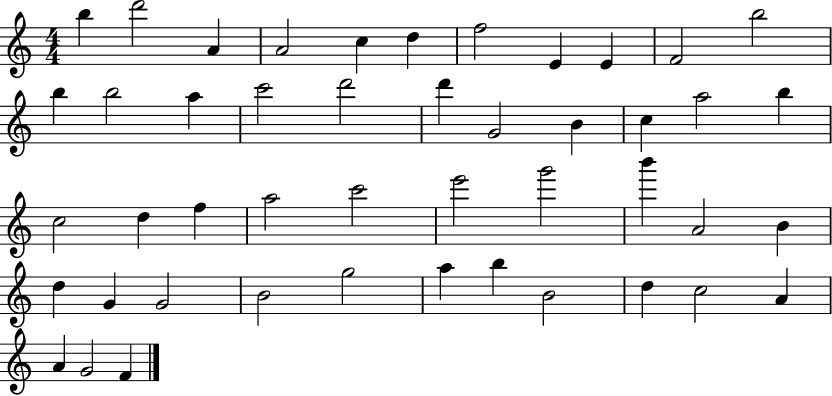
B5/q D6/h A4/q A4/h C5/q D5/q F5/h E4/q E4/q F4/h B5/h B5/q B5/h A5/q C6/h D6/h D6/q G4/h B4/q C5/q A5/h B5/q C5/h D5/q F5/q A5/h C6/h E6/h G6/h B6/q A4/h B4/q D5/q G4/q G4/h B4/h G5/h A5/q B5/q B4/h D5/q C5/h A4/q A4/q G4/h F4/q